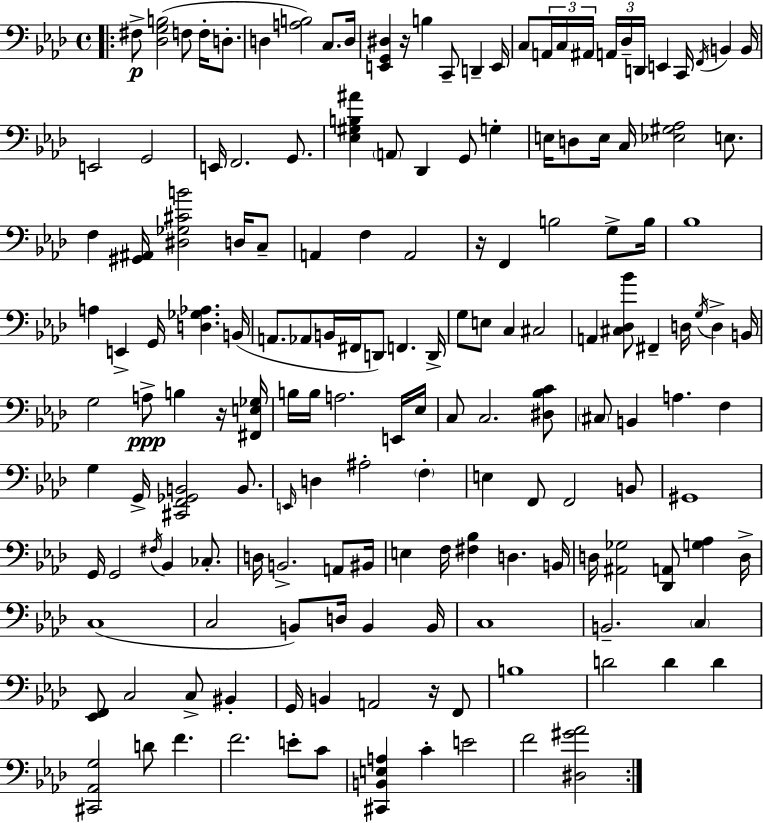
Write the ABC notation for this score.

X:1
T:
M:C
L:1/8
K:Fm clef=bass
|: !p!!accent!^F, ([D,G,=B,]4 =F, .=F,/2 .=D,3/2 | =D,2 [=A,=B,]4) C,3/2 =D,/2 | [=E,,G,,^D,]2 z/2 =B,2 !tenuto!C,, !tenuto!=D,,2 =E,,/2 | C, (3=A,,/2 C,/2 ^A,,/2 (3=A,,/2 !tenuto!D,/2 =D,,/2 =E,,2 C,,/2 {/F,,/2} =B,,2 =B,,/2 |
=E,,4 G,,4 | =E,,/2 F,,6 G,,3/2 | [E,^G,=B,^A]2 =A,, D,,2 =G,, .=G,2 | =E,/2 =D, =E,/2 C,/2 [_E,^G,A,]4 =E,3/2 |
F,2 [^G,,^A,,]/2 [^D,_G,^C=B]4 =D,/2 !tenuto!=C, | =A,,2 F,2 =A,,4 | z/2 F,,2 =B,4 !accent!G, =B,/2 | B,8 |
=A,2 !accent!=E,,2 G,,/2 [=D,_G,_A,]3 (=B,,/2 | =A,,3/2 _A,, =B,,/2 ^F,,/2 =D,,) =F,,3 !accent!=D,,/2 | G, =E, C,2 ^C,4 | =A,,2 [^C,D,B] !tenuto!^F,,2 =D,/2 {/G,/2} !accent!=D,2 =B,,/2 |
G,4 !ppp!!accent!=A, =B,2 z/2 [^F,,=E,_G,]/2 | =B,/2 =B,/2 =A,6 =E,,/2 _E,/2 | C, C,6 [^D,B,C] | ^C, =B,,2 =A,3 F,2 |
G,2 !accent!G,,/2 [^C,,F,,_G,,=B,,]4 =B,,3/2 | {=E,,/2} =D,2 .^A,4 .F,2 | =E,2 F,, F,,4 =B,, | ^G,,8 |
G,,/2 G,,4 {/^F,/2} B,,2 ._C,3/2 | =D,/2 !accent!=B,,6 =A,, ^B,,/2 | =E,2 F,/2 [^F,B,]2 =D,3 =B,,/2 | =D,/2 [^A,,_G,]4 [_D,,=A,,] [=G,_A,]2 !accent!=D,/2 |
(C,8 | C,4 =B,,) =D,/2 =B,,2 =B,,/2 | C,8 | !tenuto!=B,,6 C,2 |
[E,,F,,] C,4 !accent!C, .^B,,2 | G,,/2 =B,,2 =A,,4 z/2 F,, | =B,8 | =D4 =D2 =D2 |
[^C,,A,,G,]4 =D F3 | F6 .=E C | [^C,,=B,,=E,=A,]2 .=C2 =E4 | F4 [^D,^GA]4 :|